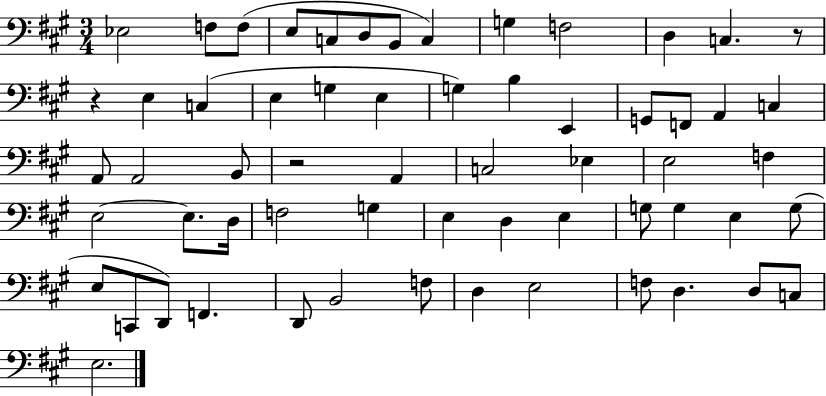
Eb3/h F3/e F3/e E3/e C3/e D3/e B2/e C3/q G3/q F3/h D3/q C3/q. R/e R/q E3/q C3/q E3/q G3/q E3/q G3/q B3/q E2/q G2/e F2/e A2/q C3/q A2/e A2/h B2/e R/h A2/q C3/h Eb3/q E3/h F3/q E3/h E3/e. D3/s F3/h G3/q E3/q D3/q E3/q G3/e G3/q E3/q G3/e E3/e C2/e D2/e F2/q. D2/e B2/h F3/e D3/q E3/h F3/e D3/q. D3/e C3/e E3/h.